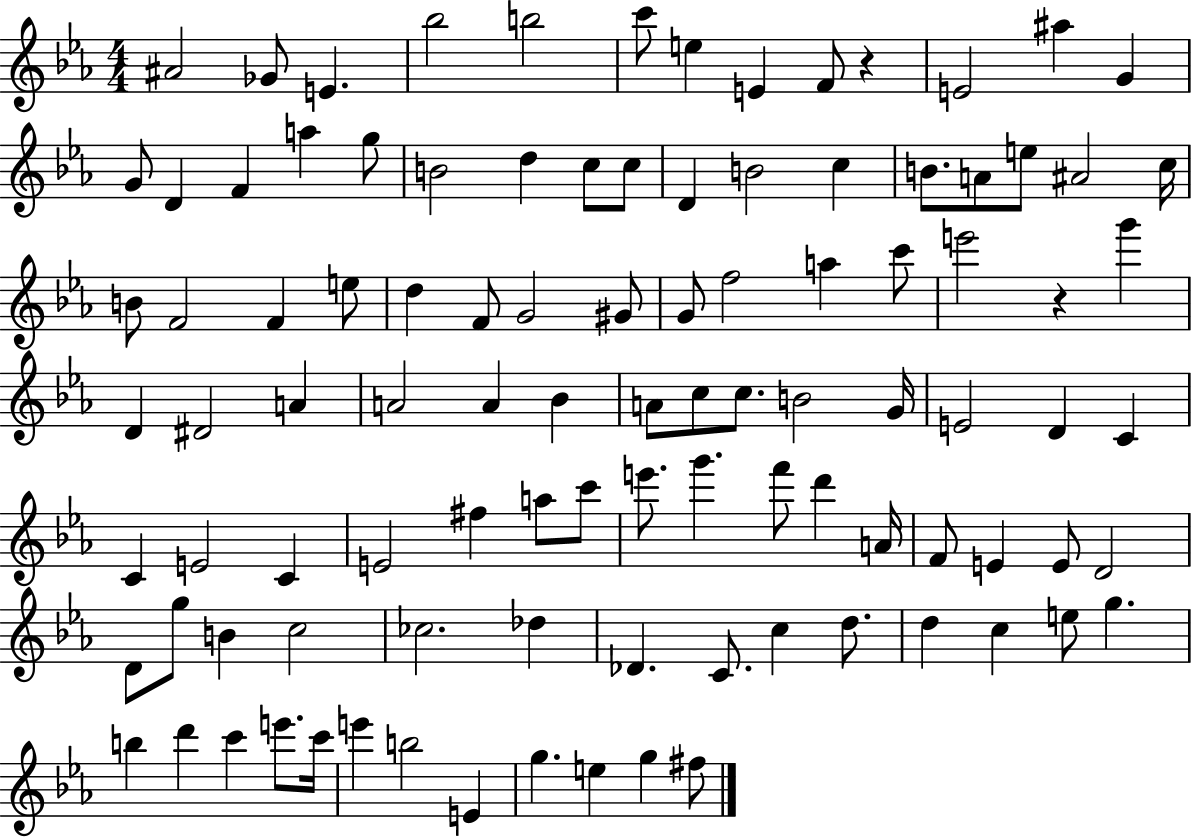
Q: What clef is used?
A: treble